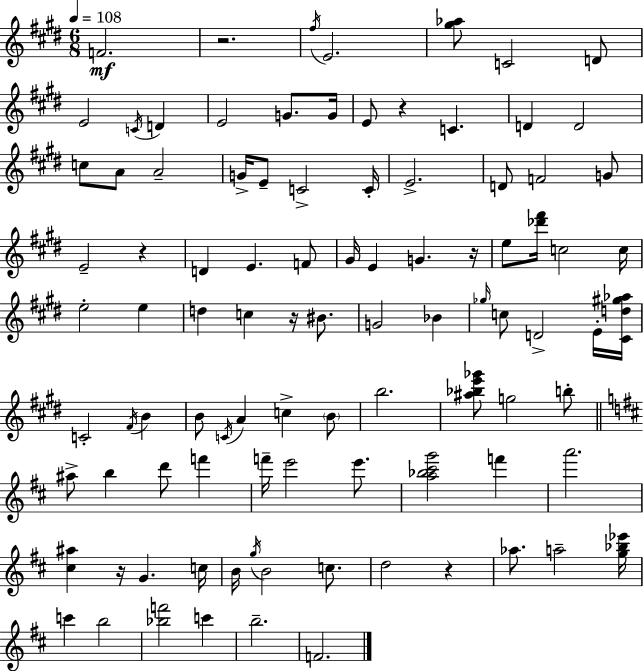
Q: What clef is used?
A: treble